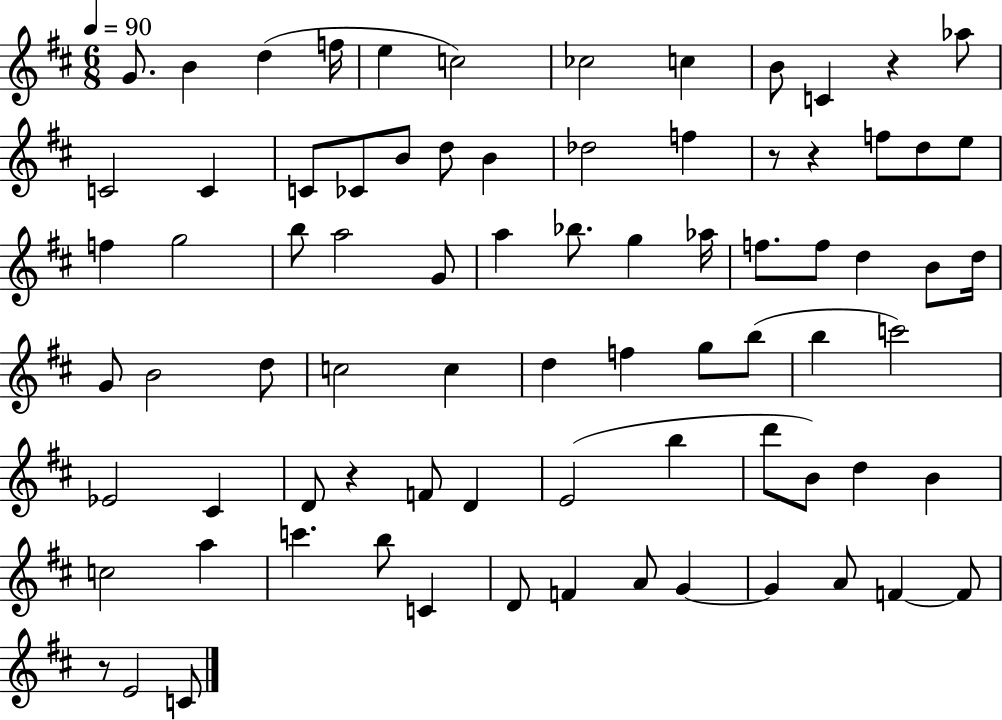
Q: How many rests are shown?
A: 5